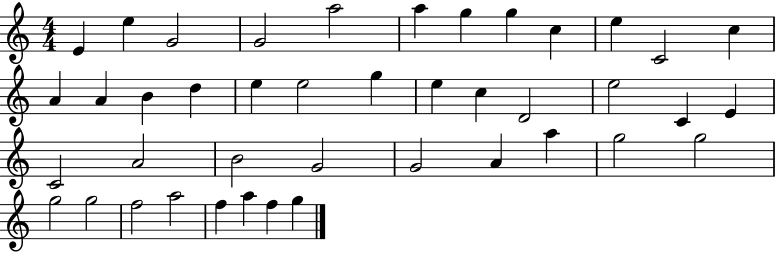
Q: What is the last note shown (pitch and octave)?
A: G5